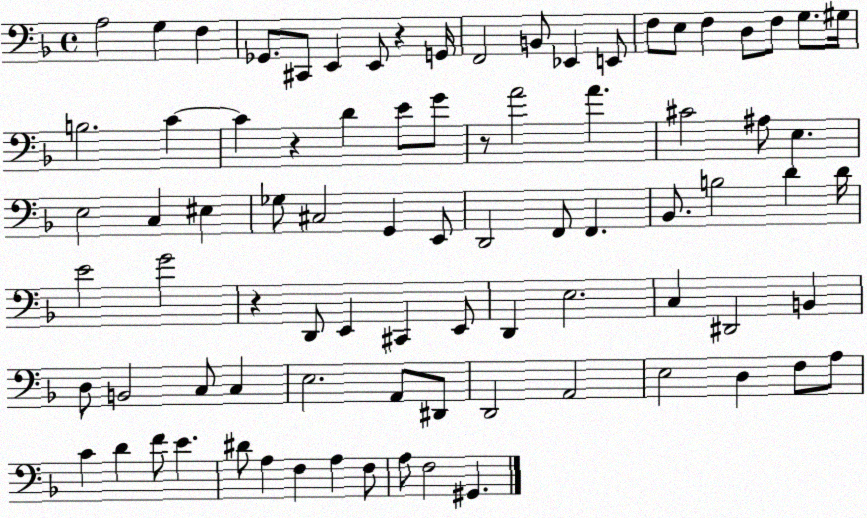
X:1
T:
M:C
L:1/8
K:F clef=bass
A,4 G,2 F,2 | _G,,3/2 ^C,, E,,2 E,, z2 =G,,/2 | F,,4 =B,, _E,,2 =E,, | F, E, F,2 D, F, G,3/2 ^G,/2 |
=B,6 C2- | C2 z2 D2 E G | z A4 A3 | ^C4 ^A, E,3 |
E,4 C,2 ^E,2 | _G, ^C,4 =G,,2 E,, | D,,4 F,, F,,3 | B,,3/2 =B,4 D2 D/2 |
E4 G4 | z2 D,, E,,2 ^C,,2 E,, | D,,2 E,6 | C,2 ^D,,4 =B,,2 |
D, =B,,4 C, C,2 | E,6 A,, ^D,, | D,,4 A,,4 | E,4 D,2 F, A, |
C2 D2 F E3 | ^D A,2 F,2 A,2 F, | A, F,4 ^G,,3 |]